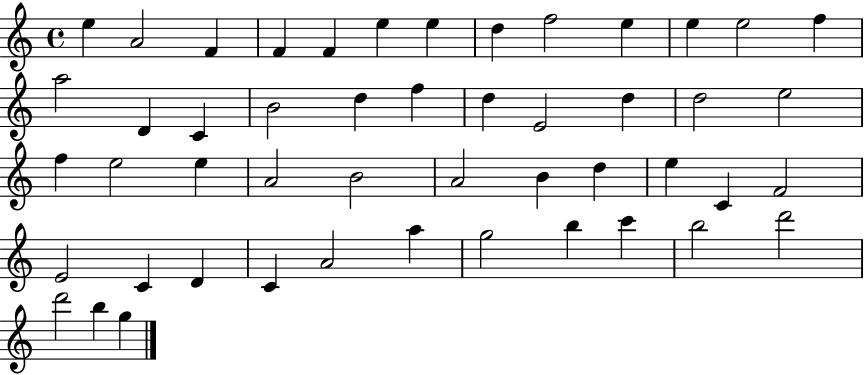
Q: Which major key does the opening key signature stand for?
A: C major